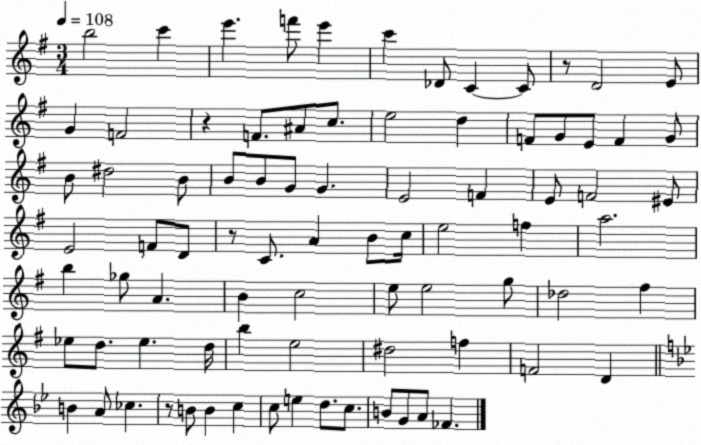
X:1
T:
M:3/4
L:1/8
Q:1/4=108
K:G
b4 c'2 | e'3 =f' e'2 | c'2 _D C2- C | z D4 E |
G2 =F4 | z2 =F3/2 ^A c3/2 | e4 d2 | =F G E =F2 G |
B ^d4 B | B B G G3 | E4 =F2 | E =F4 ^E |
E4 =F D | z C3/2 A2 B c/2 | e4 =f2 | a6 |
b2 _g A3 | B2 c4 | e e4 g | _d4 f2 |
_e d3/2 _e3 d/2 | b2 e4 | ^d4 =f2 | =F4 D2 ||
K:Bb
=B2 A _c3 | z =B =B2 c2 | c =e2 d3/2 c3/2 | =B G A _F3 |]